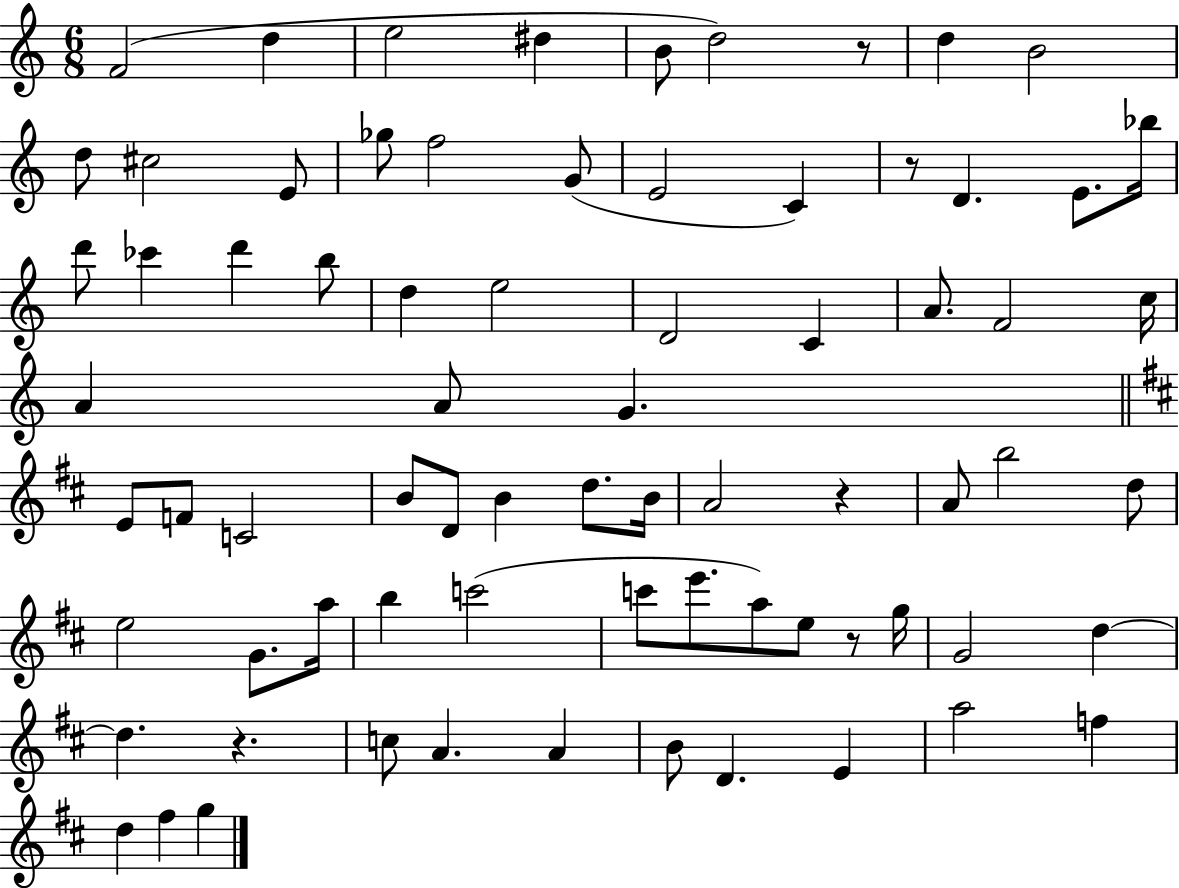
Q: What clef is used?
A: treble